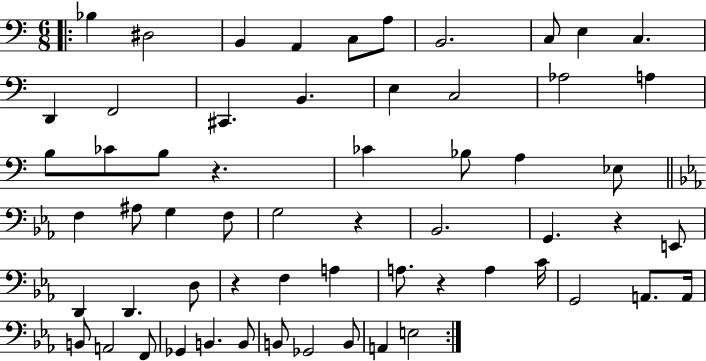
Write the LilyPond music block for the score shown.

{
  \clef bass
  \numericTimeSignature
  \time 6/8
  \key c \major
  \repeat volta 2 { \bar ".|:" bes4 dis2 | b,4 a,4 c8 a8 | b,2. | c8 e4 c4. | \break d,4 f,2 | cis,4. b,4. | e4 c2 | aes2 a4 | \break b8 ces'8 b8 r4. | ces'4 bes8 a4 ees8 | \bar "||" \break \key ees \major f4 ais8 g4 f8 | g2 r4 | bes,2. | g,4. r4 e,8 | \break d,4 d,4. d8 | r4 f4 a4 | a8. r4 a4 c'16 | g,2 a,8. a,16 | \break b,8 a,2 f,8 | ges,4 b,4. b,8 | b,8 ges,2 b,8 | a,4 e2 | \break }
}